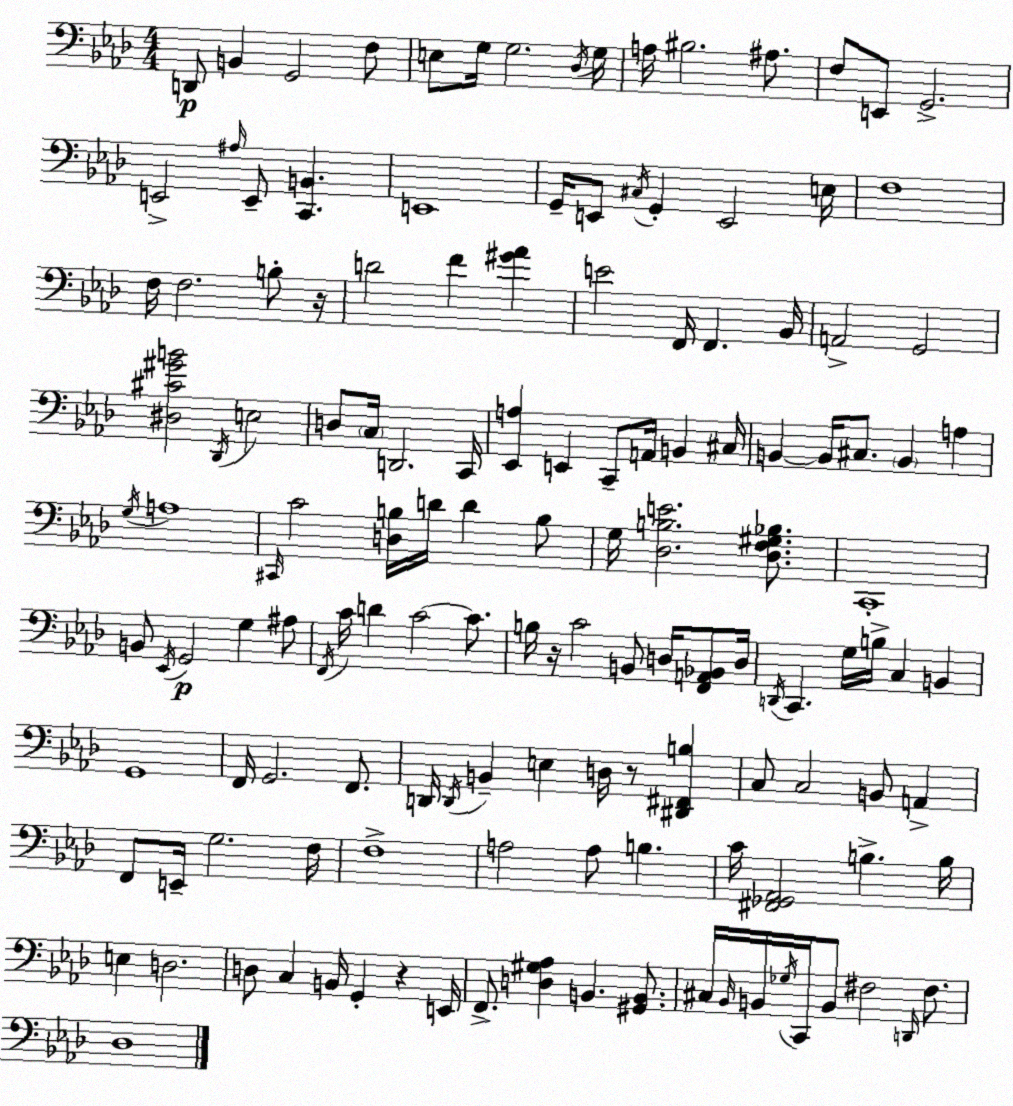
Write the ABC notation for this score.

X:1
T:
M:4/4
L:1/8
K:Ab clef=bass
!p!=D,, =B,,2 G,,4 F, | =E, G,/2 G,6 {/D,/2} G,/2 | =A,/2 ^B,6 ^A,3/2 | F, =E,, !accent!G,,6 |
!accent!=E,,4 {^A,/2} !tenuto!=E,, [C,,=B,,]3 | =E,,8 | !tenuto!G,,/2 =E,, {/^C,/2} .G,,2 =E,,4 =E,/2 | F,8 |
F,/2 F,6 .=B, z/2 | =D4 F2 [^GA]2 | =E4 F,,/2 F,,3 B,,/2 | !accent!=A,,4 G,,4 |
[^D,^C^G=B]4 {/_D,,/2} =E,4 | =D, C,/2 =D,,6 C,,/2 | [E,,=A,]2 =E,,2 !tenuto!C,, =A,,/2 =B,,2 ^C,/2 | =B,,2- =B,,/2 ^C,3/2 =B,,2 =A,2 |
{/G,/2} =A,8 | {^C,,/2} =C4 [=D,=B,]/2 =D/2 =D2 =B, | G,/2 [D,=B,=E]6 [D,F,^G,_B,]3/2 | .C,,8 |
=B,, {/E,,/2} !p!G,,4 G,2 ^A, | {/F,,/2} C/2 =D2 C4- C3/2 | =B,/2 z/2 C4 =B,, =D,/2 [F,,=A,,_B,,] =D,/2 | {/=D,,/2} C,,3 G,/2 !accent!=B,/2 C,2 =B,,2 |
G,,8 | F,,/2 G,,6 F,,3/2 | =D,,/2 {/=D,,/2} !tenuto!=B,,2 =E,2 =D,/2 z [^D,,^F,,=B,]2 | C, C,4 =B,, !accent!=A,,2 |
F,, !tenuto!=E,,/2 G,6 F,/2 | !accent!F,8 | =A,4 =A, =B,3 | C/2 [^F,,_G,,A,,]4 !accent!=B,3 =B,/2 |
=E,2 =D,6 | =D, C,2 =B,,/2 .G,,2 z2 =E,,/2 | !accent!F,,3/2 [=D,^G,A,]2 =B,,3 [^G,,=B,,]3/2 | ^C,/2 {B,,/2} =B,,/2 {/_G,/2} =C,,/2 =B,, ^F,4 {=D,,/2} ^F,3/2 |
D,8 |]